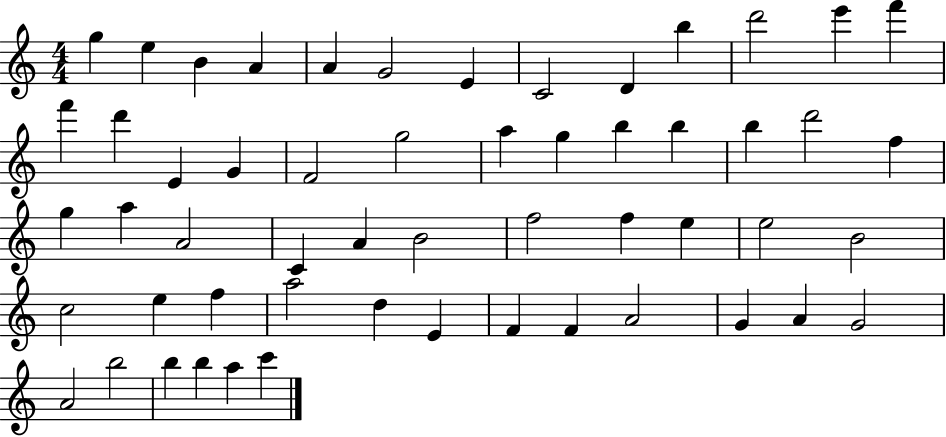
G5/q E5/q B4/q A4/q A4/q G4/h E4/q C4/h D4/q B5/q D6/h E6/q F6/q F6/q D6/q E4/q G4/q F4/h G5/h A5/q G5/q B5/q B5/q B5/q D6/h F5/q G5/q A5/q A4/h C4/q A4/q B4/h F5/h F5/q E5/q E5/h B4/h C5/h E5/q F5/q A5/h D5/q E4/q F4/q F4/q A4/h G4/q A4/q G4/h A4/h B5/h B5/q B5/q A5/q C6/q